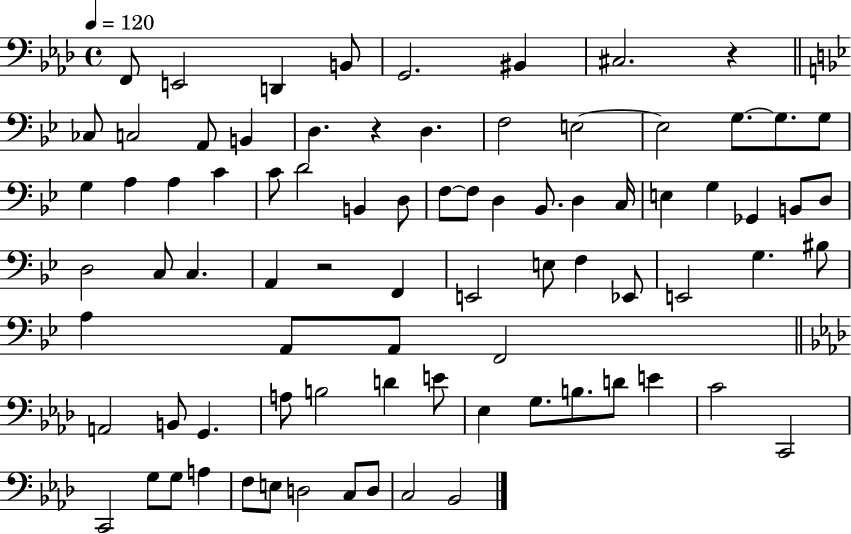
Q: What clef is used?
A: bass